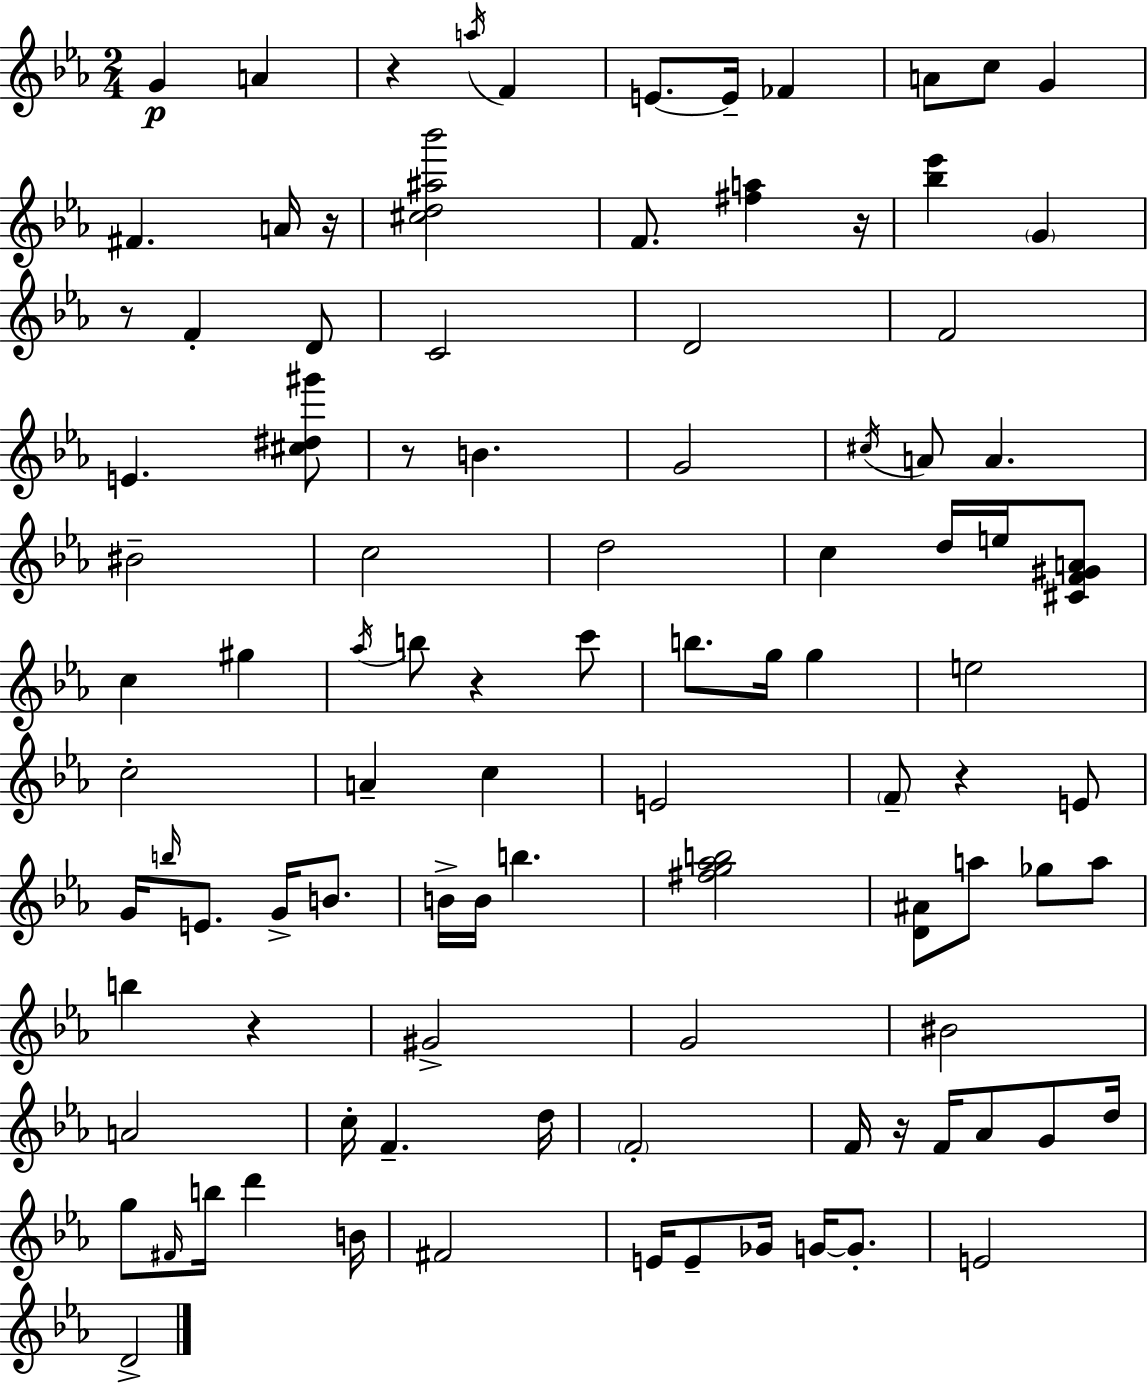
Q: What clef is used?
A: treble